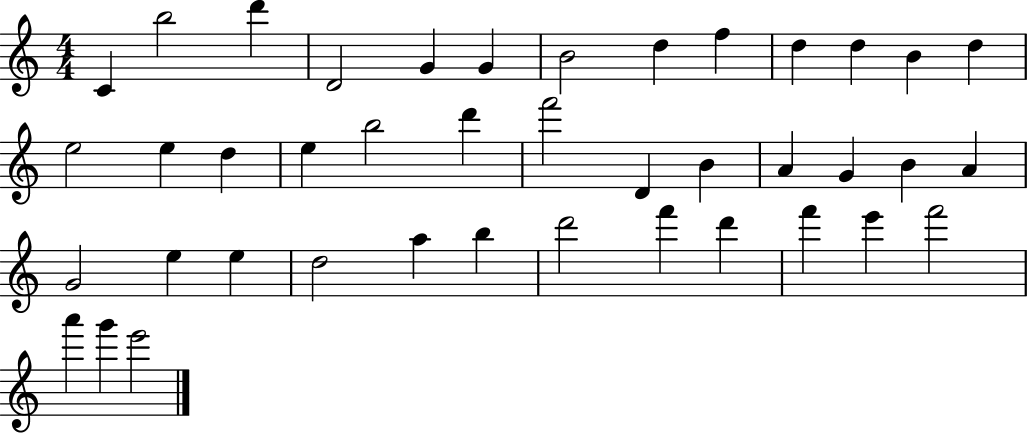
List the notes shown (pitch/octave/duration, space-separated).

C4/q B5/h D6/q D4/h G4/q G4/q B4/h D5/q F5/q D5/q D5/q B4/q D5/q E5/h E5/q D5/q E5/q B5/h D6/q F6/h D4/q B4/q A4/q G4/q B4/q A4/q G4/h E5/q E5/q D5/h A5/q B5/q D6/h F6/q D6/q F6/q E6/q F6/h A6/q G6/q E6/h